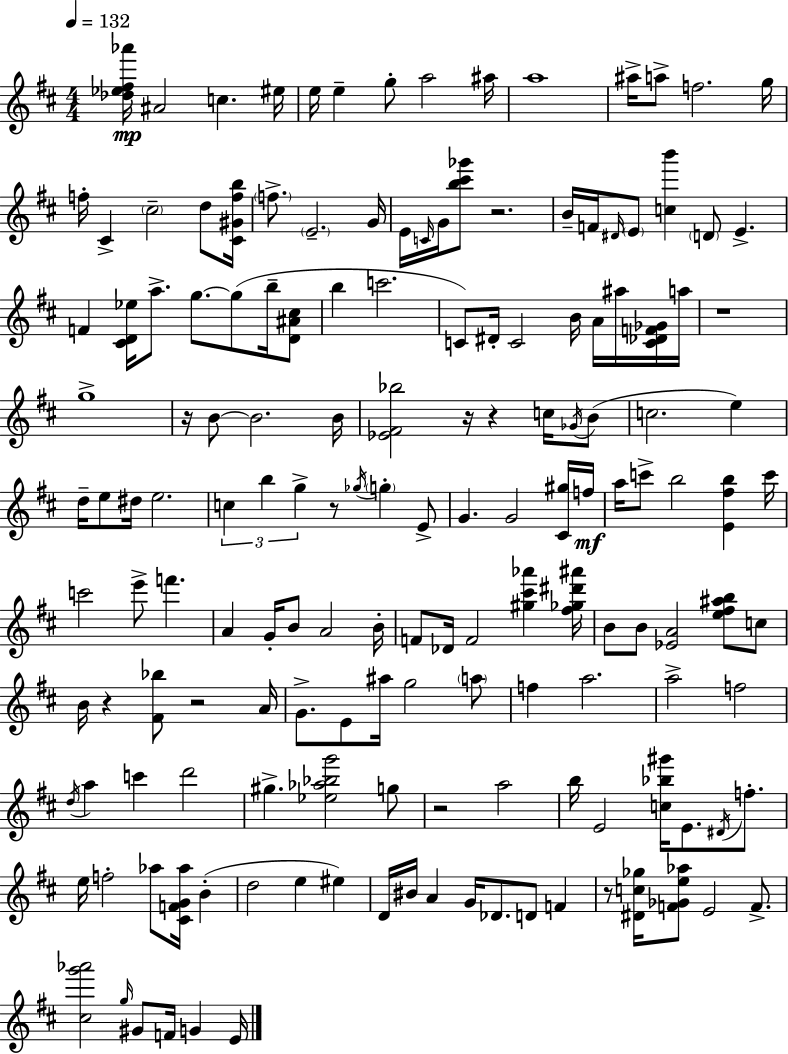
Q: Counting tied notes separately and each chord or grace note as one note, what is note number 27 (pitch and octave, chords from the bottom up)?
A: B4